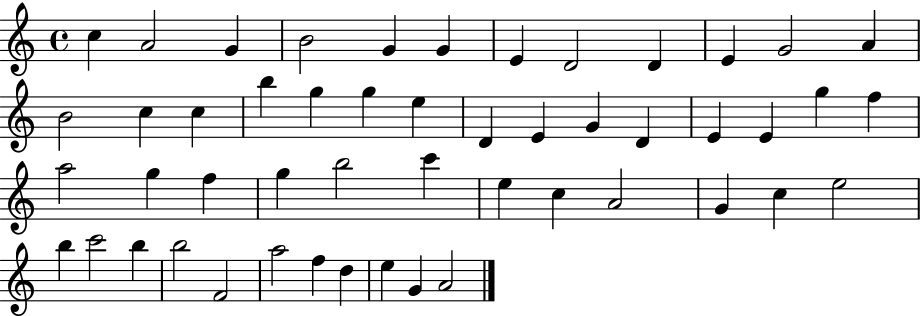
X:1
T:
M:C
L:1/8
K:C
c2 A4 G2 | B4 G2 G2 | E2 D4 D2 | E2 G4 A2 |
B4 c2 c2 | b2 g2 g2 e2 | D2 E2 G2 D2 | E2 E2 g2 f2 |
a4 g2 f2 | g2 b4 c'2 | e2 c2 A4 | G2 c2 e4 |
b2 c'4 b2 | b4 F4 | a4 f2 d2 | e2 G2 A4 |]